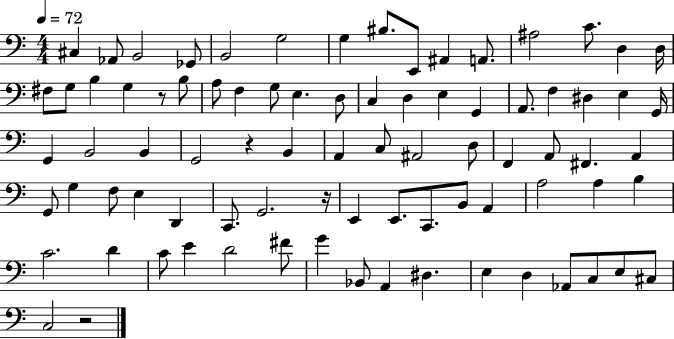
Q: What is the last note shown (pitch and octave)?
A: C3